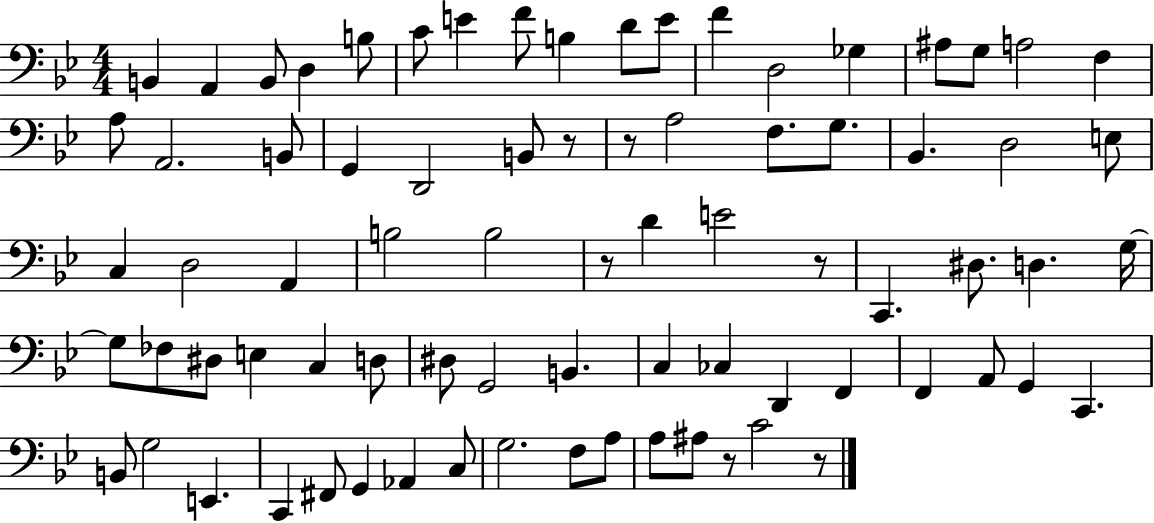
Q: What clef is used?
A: bass